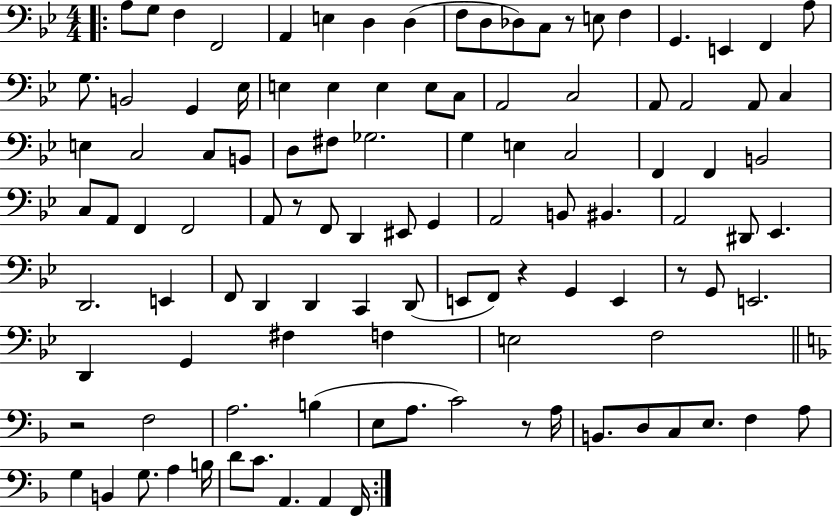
{
  \clef bass
  \numericTimeSignature
  \time 4/4
  \key bes \major
  \repeat volta 2 { \bar ".|:" a8 g8 f4 f,2 | a,4 e4 d4 d4( | f8 d8 des8) c8 r8 e8 f4 | g,4. e,4 f,4 a8 | \break g8. b,2 g,4 ees16 | e4 e4 e4 e8 c8 | a,2 c2 | a,8 a,2 a,8 c4 | \break e4 c2 c8 b,8 | d8 fis8 ges2. | g4 e4 c2 | f,4 f,4 b,2 | \break c8 a,8 f,4 f,2 | a,8 r8 f,8 d,4 eis,8 g,4 | a,2 b,8 bis,4. | a,2 dis,8 ees,4. | \break d,2. e,4 | f,8 d,4 d,4 c,4 d,8( | e,8 f,8) r4 g,4 e,4 | r8 g,8 e,2. | \break d,4 g,4 fis4 f4 | e2 f2 | \bar "||" \break \key f \major r2 f2 | a2. b4( | e8 a8. c'2) r8 a16 | b,8. d8 c8 e8. f4 a8 | \break g4 b,4 g8. a4 b16 | d'8 c'8. a,4. a,4 f,16 | }
}